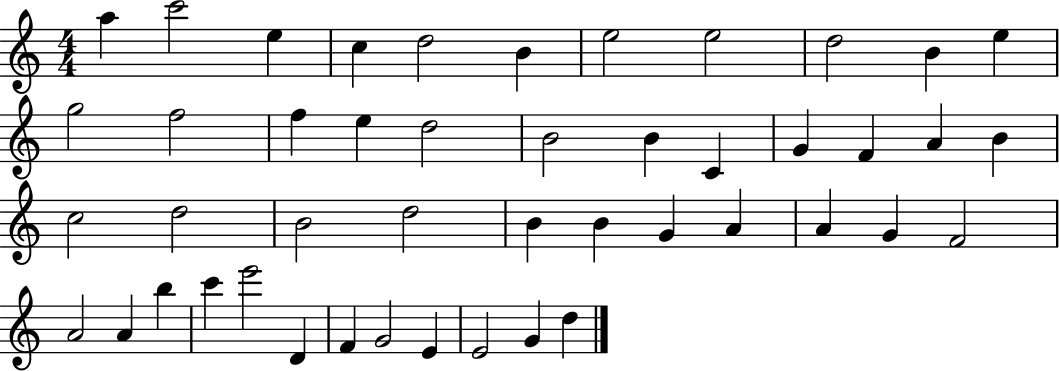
{
  \clef treble
  \numericTimeSignature
  \time 4/4
  \key c \major
  a''4 c'''2 e''4 | c''4 d''2 b'4 | e''2 e''2 | d''2 b'4 e''4 | \break g''2 f''2 | f''4 e''4 d''2 | b'2 b'4 c'4 | g'4 f'4 a'4 b'4 | \break c''2 d''2 | b'2 d''2 | b'4 b'4 g'4 a'4 | a'4 g'4 f'2 | \break a'2 a'4 b''4 | c'''4 e'''2 d'4 | f'4 g'2 e'4 | e'2 g'4 d''4 | \break \bar "|."
}